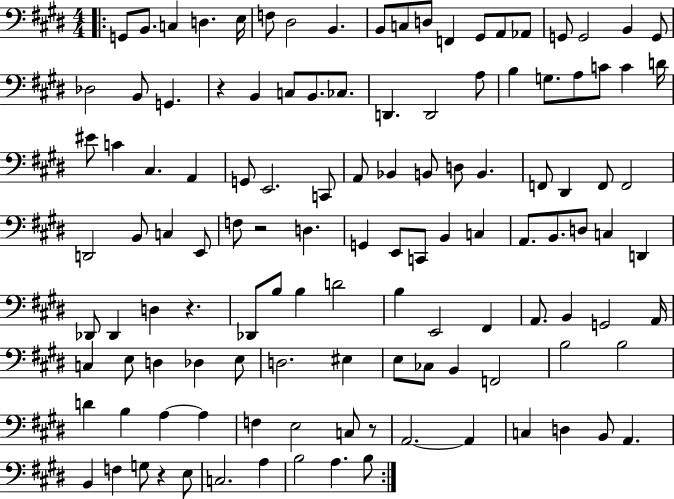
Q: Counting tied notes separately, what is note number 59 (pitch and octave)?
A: E2